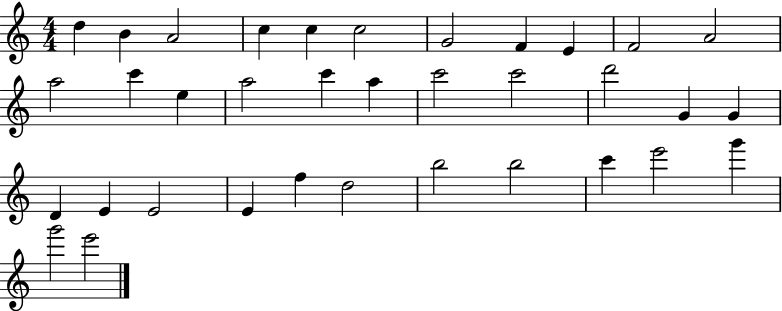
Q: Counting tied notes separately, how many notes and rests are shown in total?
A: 35